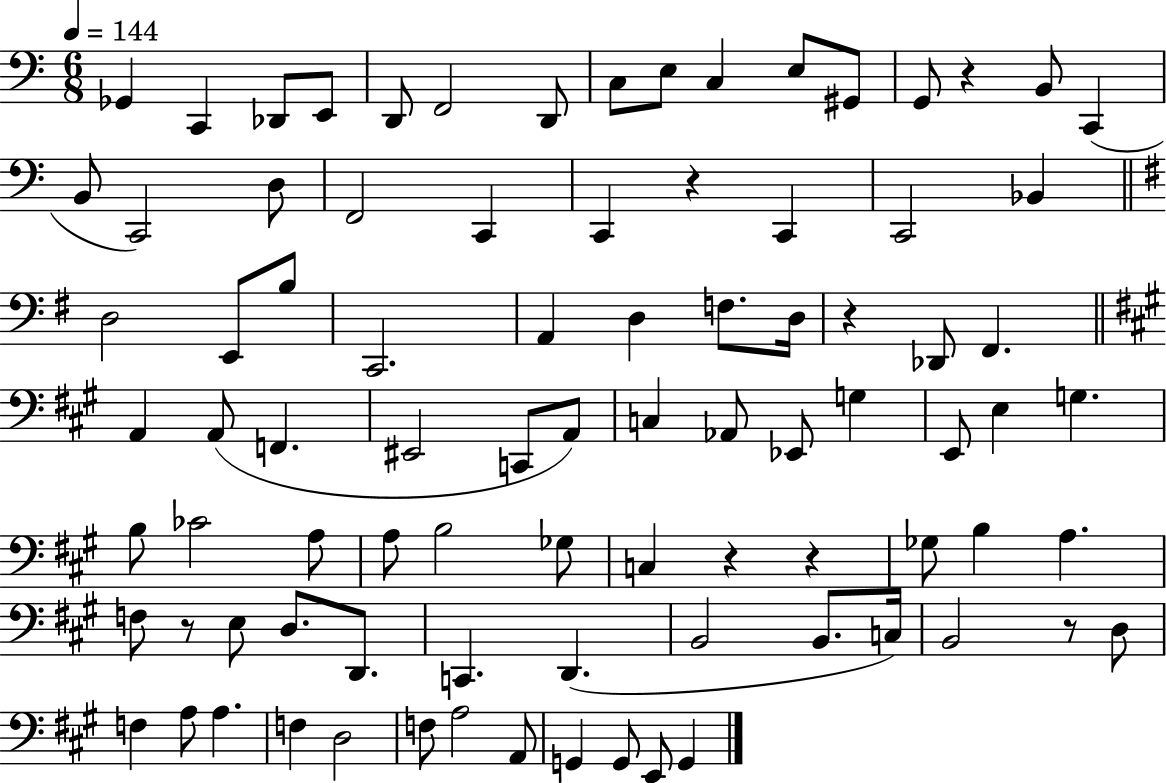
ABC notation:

X:1
T:
M:6/8
L:1/8
Q:1/4=144
K:C clef=bass
_G,,2 C,,2 _D,, E,, | D,, F,,4 D,, | C, E, C,2 E, ^G,, | G,, z2 B,, (C,,2 |
B,, C,,4) D, | F,,4 C,,2 | C,,2 z2 C,,2 | C,,4 _B,,2 ||
K:G clef=bass
D,4 E,, B, | C,,6 | A,,2 D,2 =F,3/2 D,/2 | z2 _D,, F,,3 ||
K:A clef=bass
A,,2 (A,, =F,,3 | ^E,,4 =C,, A,,) | =C,2 _A,, _E,, =G,2 | E,, E,2 =G,3 |
B, _C4 A, | A, B,4 _G, | =C,2 z2 z2 | _G, B,2 A,3 |
=F, z E, D,3/2 D,,3/2 | =C,,3 (D,,3 | B,,4 B,,3/2 =C,/2) | B,,4 z D, |
=F,2 A, A,3 | =F,2 D,4 | =F, A,4 A,, | =G,,2 =G,, E,, =G,,2 |]